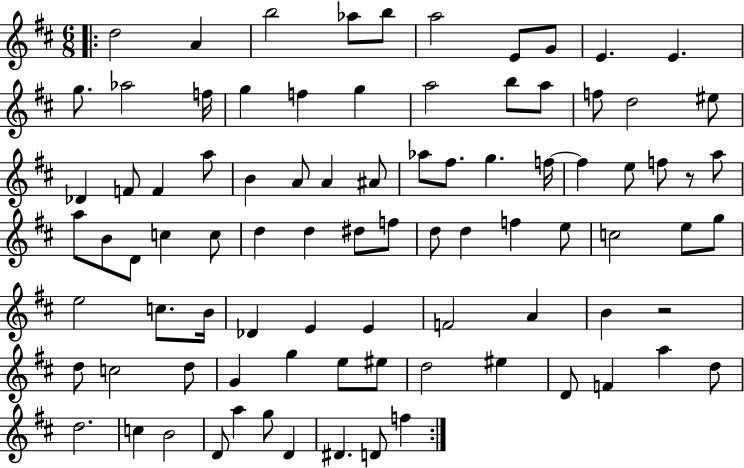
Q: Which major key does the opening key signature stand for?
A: D major